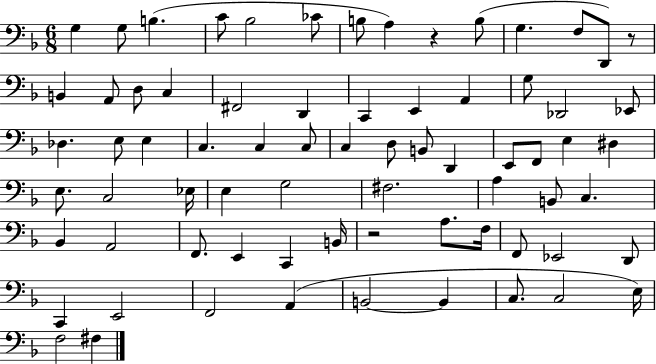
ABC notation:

X:1
T:
M:6/8
L:1/8
K:F clef=bass
G,2 G, (=B,3 | C B,4 _C | =B, A,2) z2 (=B, | G,3 F, D,,) z |
=B,,2 A,, D, C,2 | ^F,,4 D,,2 | C,,2 E,,2 A,,2 | G, _D,,4 _E,, |
_D,3 E, E,2 | C,3 C,2 C, | C,2 D, =B,, D,,2 | E,, F,, E,2 ^D,2 |
E,3/2 C,4 _E,/2 | E,2 G,4 | ^F,6 | A,2 =B,, C,3 |
B,,2 A,,4 | F,,3/2 E,,2 C,,2 =B,,/2 | z4 A,3/2 F,/2 | F,, _E,,4 D,, |
C,,2 E,,4 | F,,4 (A,,2 | =B,,4- =B,,2 | C,3/2 C,4 E,/2) |
F,4 ^F,2 |]